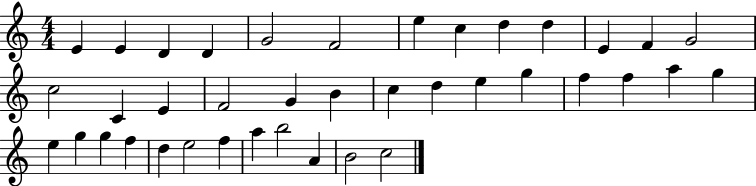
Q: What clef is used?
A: treble